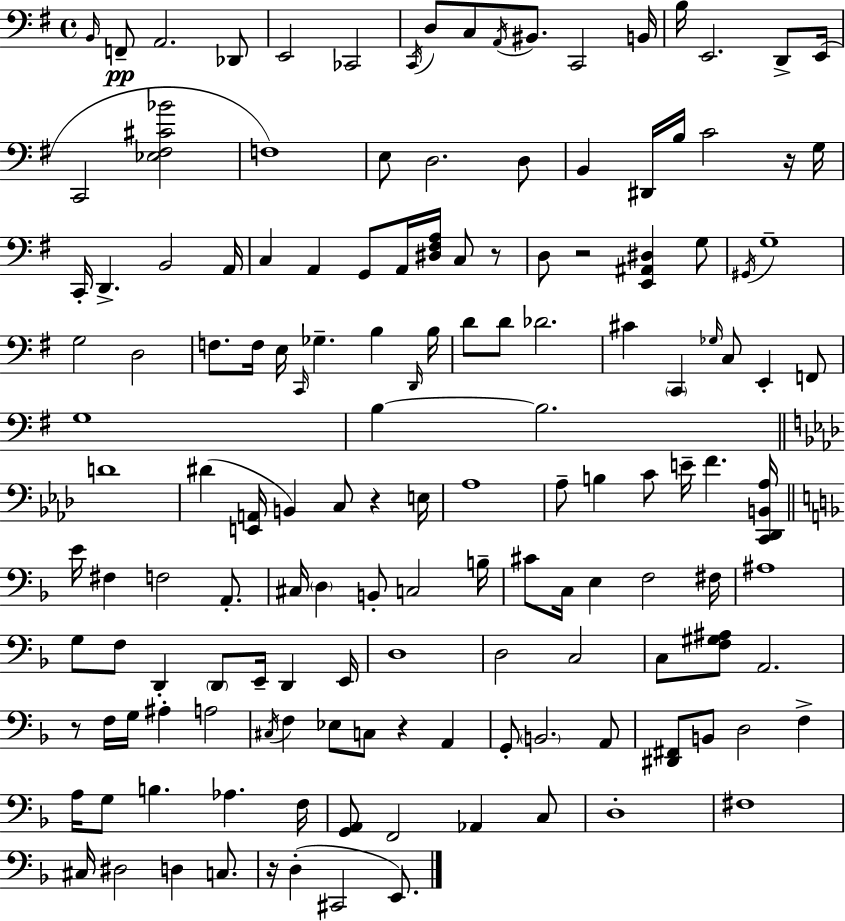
{
  \clef bass
  \time 4/4
  \defaultTimeSignature
  \key e \minor
  \grace { b,16 }\pp f,8-- a,2. des,8 | e,2 ces,2 | \acciaccatura { c,16 } d8 c8 \acciaccatura { a,16 } bis,8. c,2 b,16 | b16 e,2. d,8-> e,16( | \break c,2 <ees fis cis' bes'>2 | f1) | e8 d2. d8 | b,4 dis,16 b16 c'2 r16 g16 | \break c,16-. d,4.-> b,2 a,16 | c4 a,4 g,8 a,16 <dis fis a>16 c8 r8 | d8 r2 <e, ais, dis>4 g8 | \acciaccatura { gis,16 } g1-- | \break g2 d2 | f8. f16 e16 \grace { c,16 } ges4.-- b4 \grace { d,16 } b16 | d'8 d'8 des'2. | cis'4 \parenthesize c,4 \grace { ges16 } c8 e,4-. f,8 | \break g1 | b4~ b2. | \bar "||" \break \key aes \major d'1 | dis'4( <e, a,>16 b,4) c8 r4 e16 | aes1 | aes8-- b4 c'8 e'16-- f'4. <c, des, b, aes>16 | \break \bar "||" \break \key d \minor e'16 fis4 f2 a,8.-. | cis16 \parenthesize d4 b,8-. c2 b16-- | cis'8 c16 e4 f2 fis16 | ais1 | \break g8 f8 d,4-. \parenthesize d,8 e,16-- d,4 e,16 | d1 | d2 c2 | c8 <f gis ais>8 a,2. | \break r8 f16 g16 ais4-. a2 | \acciaccatura { cis16 } f4 ees8 c8 r4 a,4 | g,8-. \parenthesize b,2. a,8 | <dis, fis,>8 b,8 d2 f4-> | \break a16 g8 b4. aes4. f16 | <g, a,>8 f,2 aes,4 c8 | d1-. | fis1 | \break cis16 dis2 d4 c8. | r16 d4-.( cis,2 e,8.) | \bar "|."
}